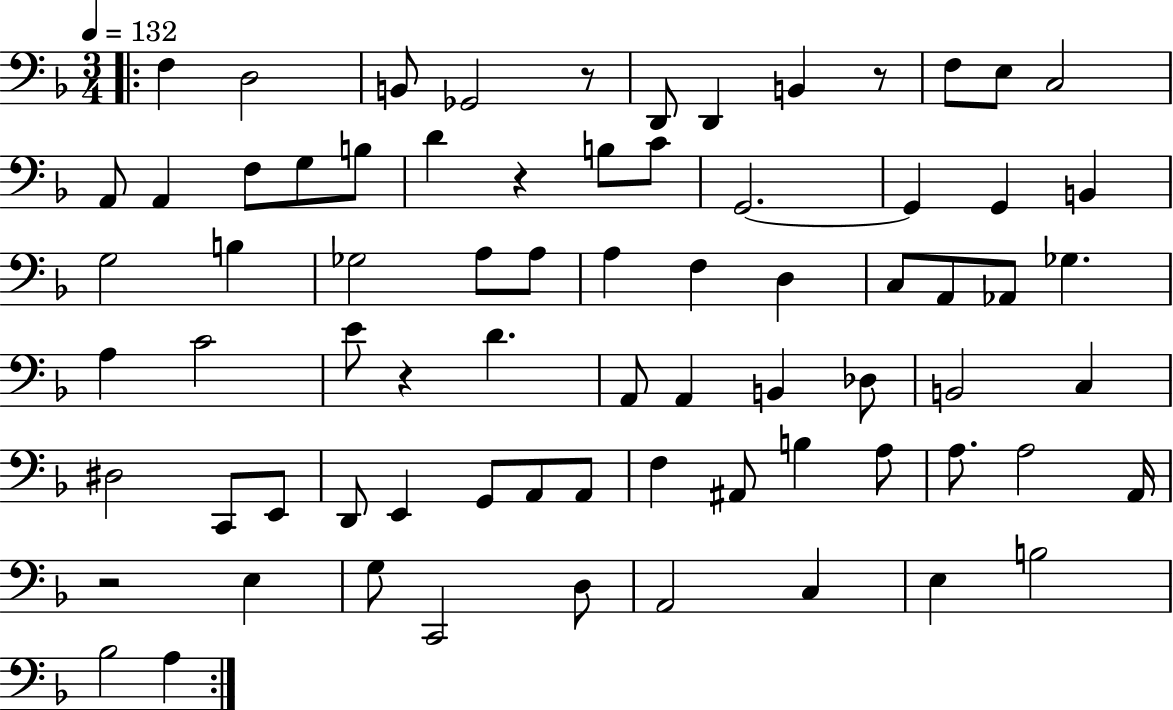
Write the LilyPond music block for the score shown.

{
  \clef bass
  \numericTimeSignature
  \time 3/4
  \key f \major
  \tempo 4 = 132
  \repeat volta 2 { \bar ".|:" f4 d2 | b,8 ges,2 r8 | d,8 d,4 b,4 r8 | f8 e8 c2 | \break a,8 a,4 f8 g8 b8 | d'4 r4 b8 c'8 | g,2.~ | g,4 g,4 b,4 | \break g2 b4 | ges2 a8 a8 | a4 f4 d4 | c8 a,8 aes,8 ges4. | \break a4 c'2 | e'8 r4 d'4. | a,8 a,4 b,4 des8 | b,2 c4 | \break dis2 c,8 e,8 | d,8 e,4 g,8 a,8 a,8 | f4 ais,8 b4 a8 | a8. a2 a,16 | \break r2 e4 | g8 c,2 d8 | a,2 c4 | e4 b2 | \break bes2 a4 | }
}